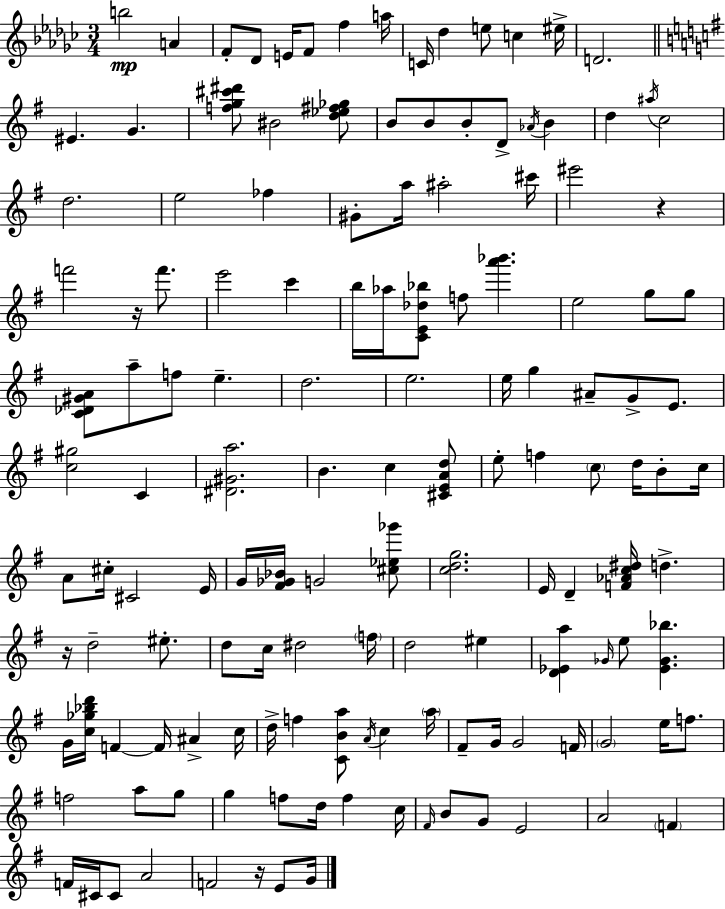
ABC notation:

X:1
T:
M:3/4
L:1/8
K:Ebm
!mp!=b4 =A2 | .F D =E/2 F f2 =a/2 | =C/2 d2 =e =c2 !accent!^e/2 | =D6 ||
K:G
^E3 G3 | [=fg^c'^d'] ^B4 [=d_e^f_g] | B B .B !accent!D {/_A/2} B2 | d2 {/^a/2} c4 |
d6 | e4 _f2 | .^G a/2 .^a4 ^c'/2 | ^e'4 z2 |
=f'4 z/2 =f'3/2 | e'4 c'2 | b/2 _a/2 [CE_d_b] =f [=a'_b']3 | e4 g g |
[C_D^GA] !tenuto!a =f !tenuto!e3 | d6 | e6 | e/2 g2 !tenuto!^A !accent!G E3/2 |
[c^g]4 C2 | [^D^Ga]6 | B3 c2 [^CEAd] | .e =f2 c d/2 .B c/2 |
A .^c/2 ^C4 E/2 | G/2 [F_G_B]/2 =G4 [^c_e_g'] | [cdg]6 | E/2 !tenuto!D2 [=F_Ac^d]/2 !accent!=d3 |
z/2 !tenuto!d4 .^e3/2 | d c/2 ^d4 =f/2 | d4 ^e2 | [D_Ea]2 {_G/2} =e [_E_G_b]3 |
G/2 [c_g_bd']/2 =F2- =F/2 !accent!^A2 c/2 | !accent!d/2 =f2 [CBa] {/A/2} c2 a/2 | !tenuto!F G/2 G4 =F/2 | G4 e/2 =f3/2 |
=f4 a g | g2 =f d/2 =f2 c/2 | {F/2} B G E4 | A4 =F2 |
=F/2 ^C/2 ^C A4 | =F4 z/2 E G/2 |]